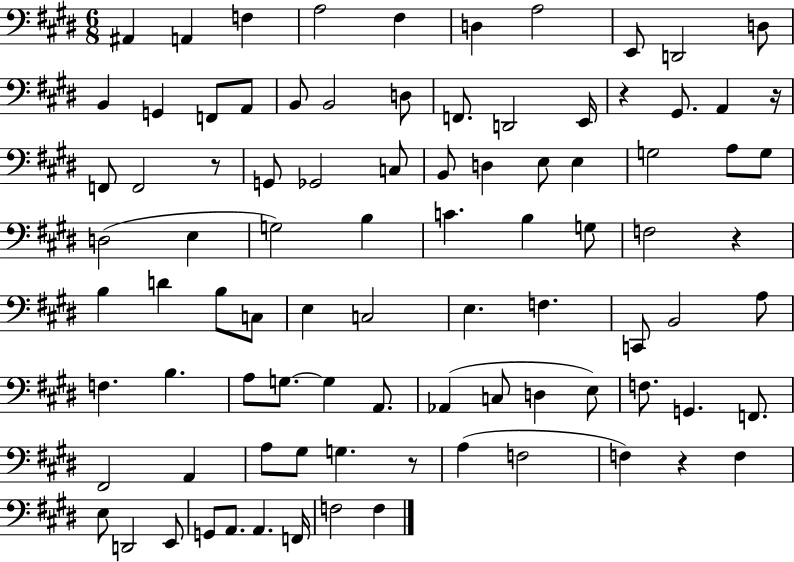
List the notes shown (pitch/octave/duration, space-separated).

A#2/q A2/q F3/q A3/h F#3/q D3/q A3/h E2/e D2/h D3/e B2/q G2/q F2/e A2/e B2/e B2/h D3/e F2/e. D2/h E2/s R/q G#2/e. A2/q R/s F2/e F2/h R/e G2/e Gb2/h C3/e B2/e D3/q E3/e E3/q G3/h A3/e G3/e D3/h E3/q G3/h B3/q C4/q. B3/q G3/e F3/h R/q B3/q D4/q B3/e C3/e E3/q C3/h E3/q. F3/q. C2/e B2/h A3/e F3/q. B3/q. A3/e G3/e. G3/q A2/e. Ab2/q C3/e D3/q E3/e F3/e. G2/q. F2/e. F#2/h A2/q A3/e G#3/e G3/q. R/e A3/q F3/h F3/q R/q F3/q E3/e D2/h E2/e G2/e A2/e. A2/q. F2/s F3/h F3/q